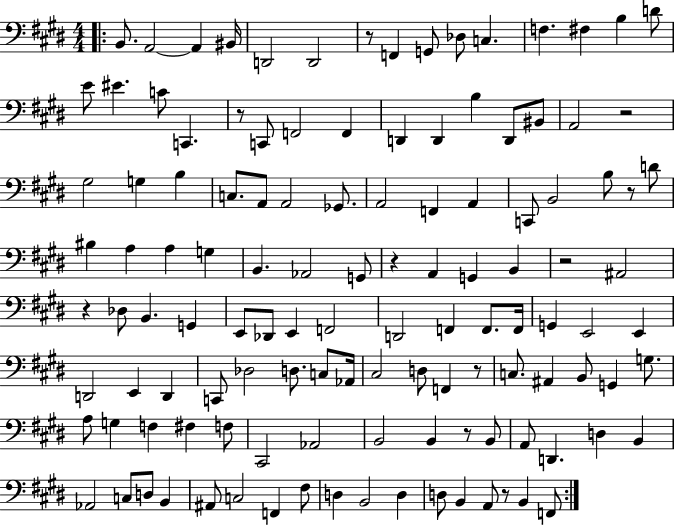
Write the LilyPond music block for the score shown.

{
  \clef bass
  \numericTimeSignature
  \time 4/4
  \key e \major
  \repeat volta 2 { \bar ".|:" b,8. a,2~ a,4 bis,16 | d,2 d,2 | r8 f,4 g,8 des8 c4. | f4. fis4 b4 d'8 | \break e'8 eis'4. c'8 c,4. | r8 c,8 f,2 f,4 | d,4 d,4 b4 d,8 bis,8 | a,2 r2 | \break gis2 g4 b4 | c8. a,8 a,2 ges,8. | a,2 f,4 a,4 | c,8 b,2 b8 r8 d'8 | \break bis4 a4 a4 g4 | b,4. aes,2 g,8 | r4 a,4 g,4 b,4 | r2 ais,2 | \break r4 des8 b,4. g,4 | e,8 des,8 e,4 f,2 | d,2 f,4 f,8. f,16 | g,4 e,2 e,4 | \break d,2 e,4 d,4 | c,8 des2 d8. c8 aes,16 | cis2 d8 f,4 r8 | c8. ais,4 b,8 g,4 g8. | \break a8 g4 f4 fis4 f8 | cis,2 aes,2 | b,2 b,4 r8 b,8 | a,8 d,4. d4 b,4 | \break aes,2 c8 d8 b,4 | ais,8 c2 f,4 fis8 | d4 b,2 d4 | d8 b,4 a,8 r8 b,4 f,8 | \break }
}